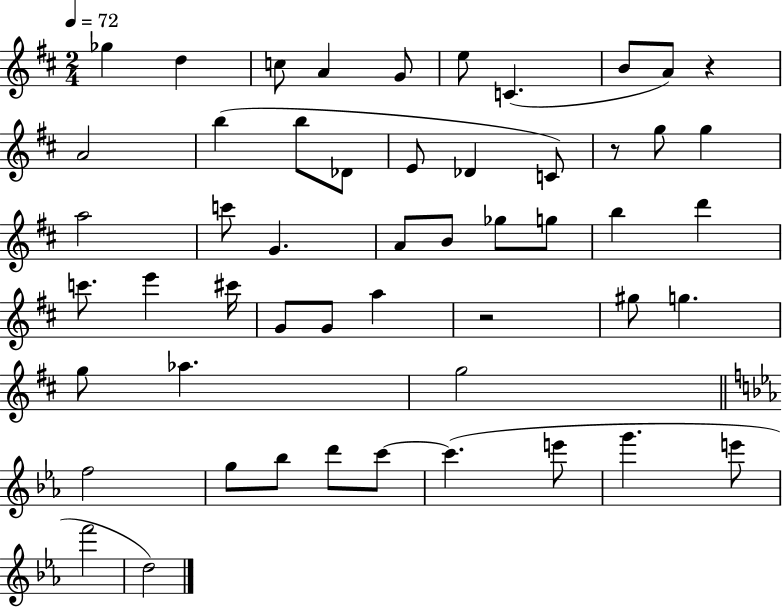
Gb5/q D5/q C5/e A4/q G4/e E5/e C4/q. B4/e A4/e R/q A4/h B5/q B5/e Db4/e E4/e Db4/q C4/e R/e G5/e G5/q A5/h C6/e G4/q. A4/e B4/e Gb5/e G5/e B5/q D6/q C6/e. E6/q C#6/s G4/e G4/e A5/q R/h G#5/e G5/q. G5/e Ab5/q. G5/h F5/h G5/e Bb5/e D6/e C6/e C6/q. E6/e G6/q. E6/e F6/h D5/h